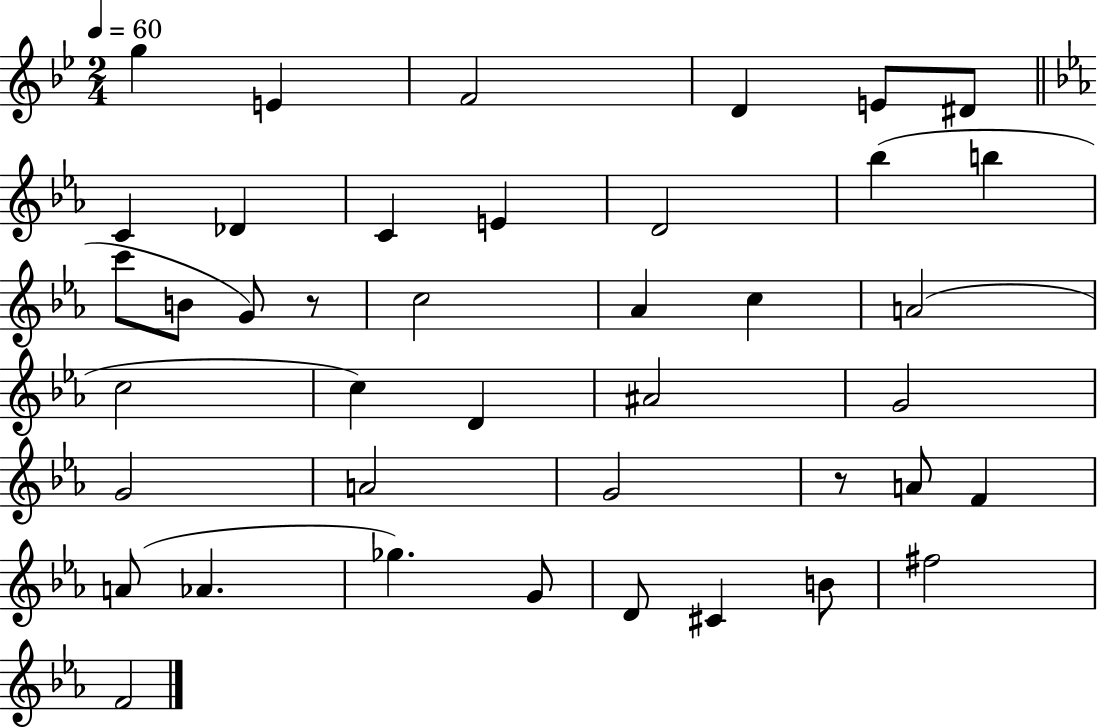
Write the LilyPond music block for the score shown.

{
  \clef treble
  \numericTimeSignature
  \time 2/4
  \key bes \major
  \tempo 4 = 60
  g''4 e'4 | f'2 | d'4 e'8 dis'8 | \bar "||" \break \key c \minor c'4 des'4 | c'4 e'4 | d'2 | bes''4( b''4 | \break c'''8 b'8 g'8) r8 | c''2 | aes'4 c''4 | a'2( | \break c''2 | c''4) d'4 | ais'2 | g'2 | \break g'2 | a'2 | g'2 | r8 a'8 f'4 | \break a'8( aes'4. | ges''4.) g'8 | d'8 cis'4 b'8 | fis''2 | \break f'2 | \bar "|."
}